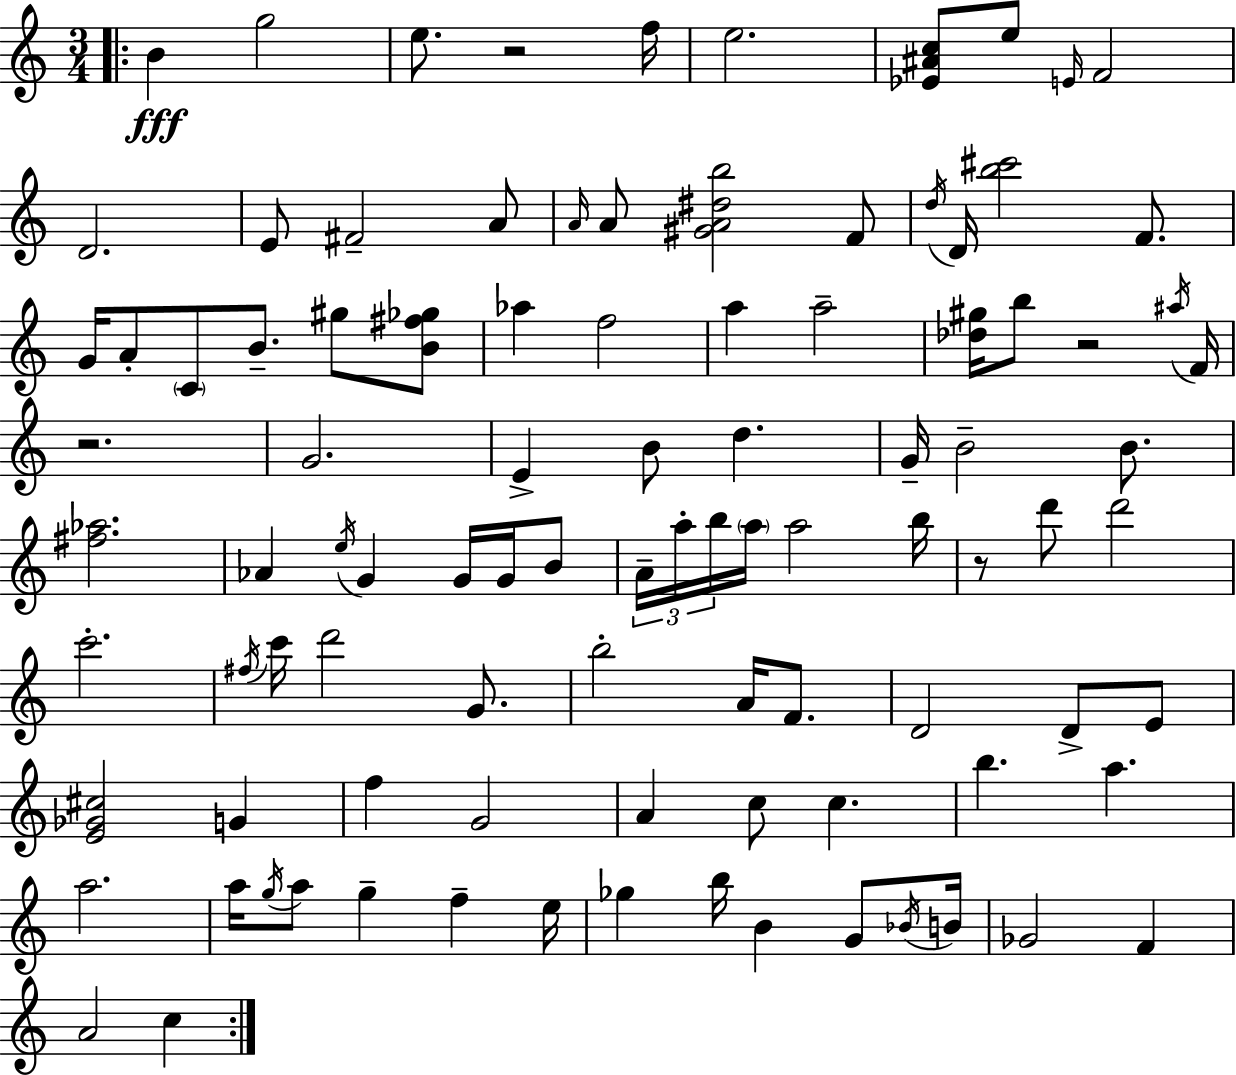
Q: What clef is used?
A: treble